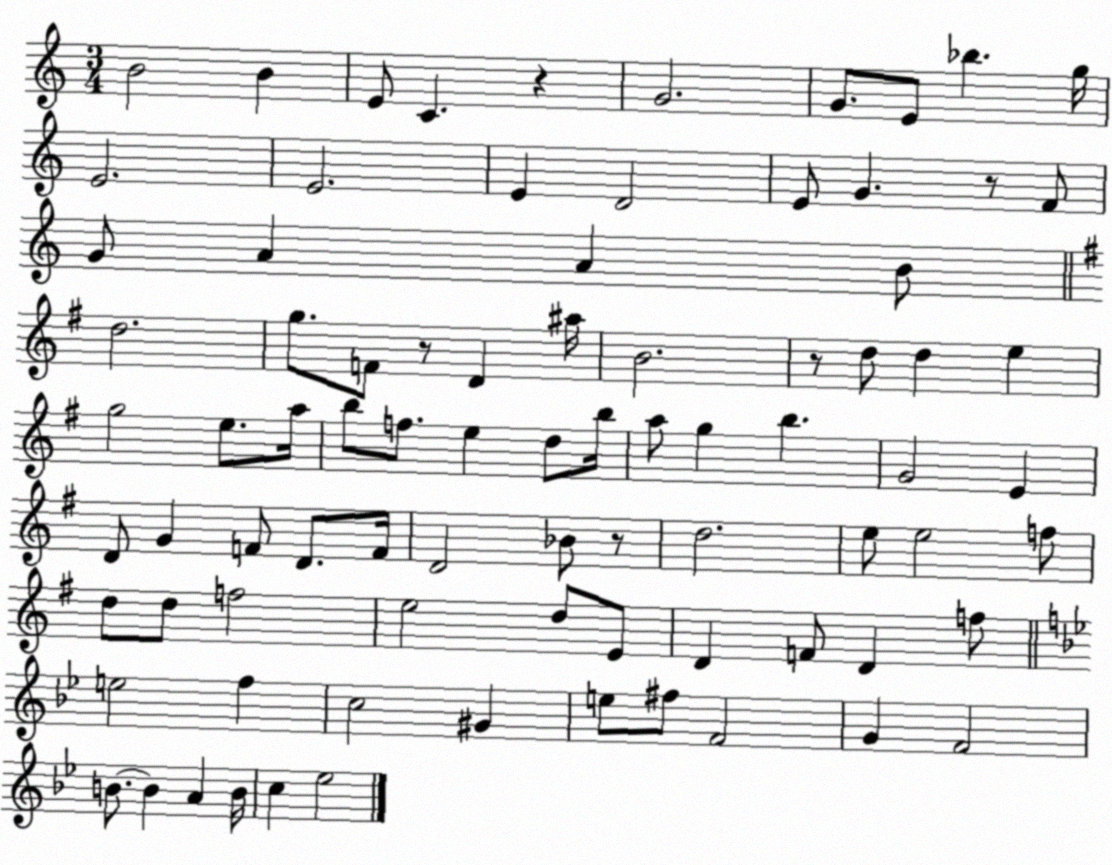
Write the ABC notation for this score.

X:1
T:
M:3/4
L:1/8
K:C
B4 B2 | E C3 z2 | G6 | G3/2 E _b3 g/2 |
E6 | E6 | E2 D4 | E G3 z F |
G A2 A2 B ||
K:Em
d6 | g3/2 =F z D2 ^a/2 | B6 | z d d2 e2 |
g4 e3/2 a/2 | b =f3/2 e2 d b/2 | a g2 b3 | G4 E2 |
D G2 =F D3/2 =F/2 | D4 _B z | d6 | e e4 =f |
d d =f4 | e4 d E | D2 =F D2 =f ||
K:Bb
=e4 f2 | c4 ^G2 | =e ^f =F4 | G2 F4 |
=B3/2- =B2 A2 =B/2 | c2 e4 |]